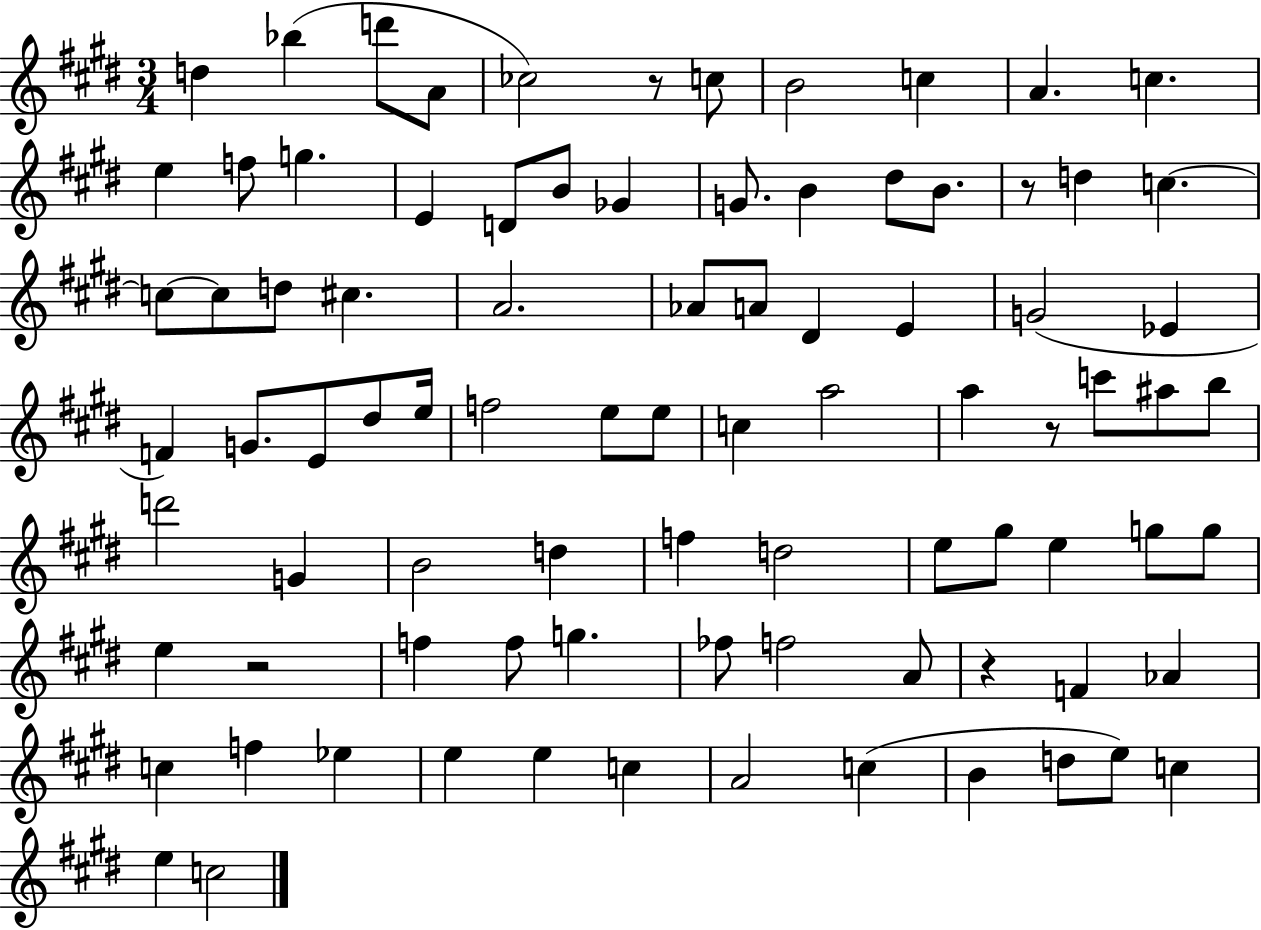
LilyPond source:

{
  \clef treble
  \numericTimeSignature
  \time 3/4
  \key e \major
  d''4 bes''4( d'''8 a'8 | ces''2) r8 c''8 | b'2 c''4 | a'4. c''4. | \break e''4 f''8 g''4. | e'4 d'8 b'8 ges'4 | g'8. b'4 dis''8 b'8. | r8 d''4 c''4.~ | \break c''8~ c''8 d''8 cis''4. | a'2. | aes'8 a'8 dis'4 e'4 | g'2( ees'4 | \break f'4) g'8. e'8 dis''8 e''16 | f''2 e''8 e''8 | c''4 a''2 | a''4 r8 c'''8 ais''8 b''8 | \break d'''2 g'4 | b'2 d''4 | f''4 d''2 | e''8 gis''8 e''4 g''8 g''8 | \break e''4 r2 | f''4 f''8 g''4. | fes''8 f''2 a'8 | r4 f'4 aes'4 | \break c''4 f''4 ees''4 | e''4 e''4 c''4 | a'2 c''4( | b'4 d''8 e''8) c''4 | \break e''4 c''2 | \bar "|."
}